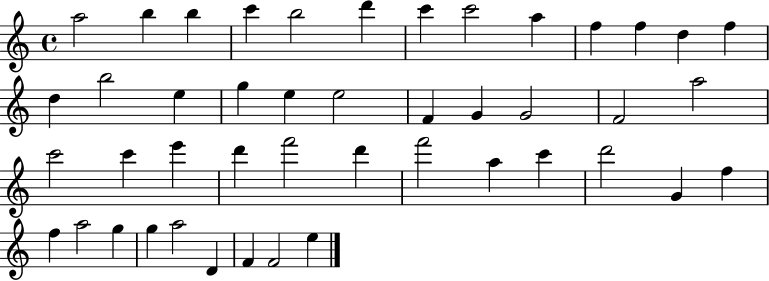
A5/h B5/q B5/q C6/q B5/h D6/q C6/q C6/h A5/q F5/q F5/q D5/q F5/q D5/q B5/h E5/q G5/q E5/q E5/h F4/q G4/q G4/h F4/h A5/h C6/h C6/q E6/q D6/q F6/h D6/q F6/h A5/q C6/q D6/h G4/q F5/q F5/q A5/h G5/q G5/q A5/h D4/q F4/q F4/h E5/q